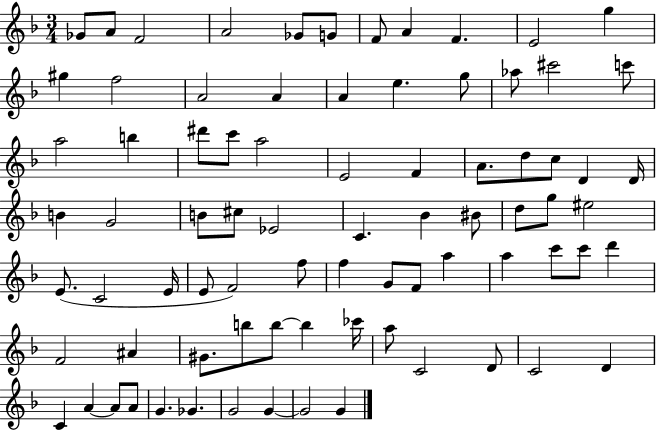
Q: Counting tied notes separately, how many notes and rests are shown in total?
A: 80